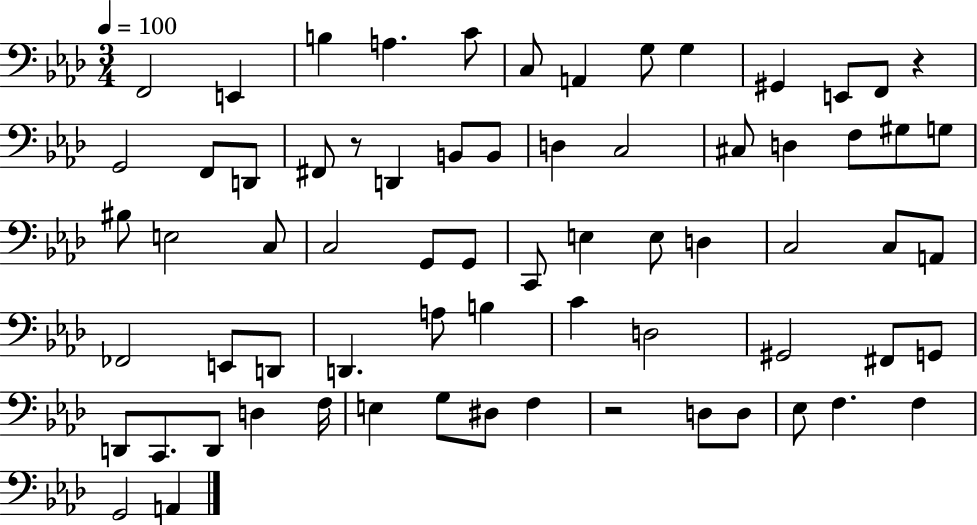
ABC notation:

X:1
T:
M:3/4
L:1/8
Q:1/4=100
K:Ab clef=bass
F,,4 =E,,2 | =B,2 =A,3 C | C, =A,,2 G, G,2 | ^G,,2 =E,, F,, z2 |
G,,4 F,, =D,, | ^F,, z =D,,2 =B,, =B,, | =D,2 C,4 | ^C, =D,2 F, ^G, =G, |
^B, =E,4 C, | C,4 G,, G,, | C,, =E,2 =E, =D,2 | C,4 C, =A,, |
_F,,4 =E,, =D,, | =D,,3 =A, =B,2 | C2 =D,4 | ^G,,4 ^F,, =G,, |
=D,, C,,3/2 =D,, =D,2 F,/2 | =E,2 G, ^D, F,2 | z4 =D, =D, | E, F,3 F,2 |
G,,4 =A,,2 |]